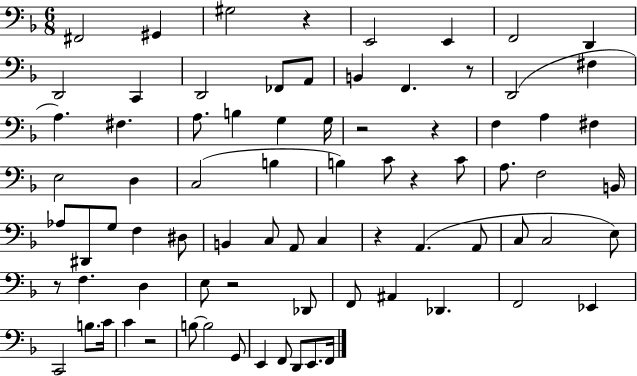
{
  \clef bass
  \numericTimeSignature
  \time 6/8
  \key f \major
  fis,2 gis,4 | gis2 r4 | e,2 e,4 | f,2 d,4 | \break d,2 c,4 | d,2 fes,8 a,8 | b,4 f,4. r8 | d,2( fis4 | \break a4.) fis4. | a8. b4 g4 g16 | r2 r4 | f4 a4 fis4 | \break e2 d4 | c2( b4 | b4) c'8 r4 c'8 | a8. f2 b,16 | \break aes8 dis,8 g8 f4 dis8 | b,4 c8 a,8 c4 | r4 a,4.( a,8 | c8 c2 e8) | \break r8 f4. d4 | e8 r2 des,8 | f,8 ais,4 des,4. | f,2 ees,4 | \break c,2 b8. c'16 | c'4 r2 | b8~ b2 g,8 | e,4 f,8 d,8 e,8. f,16 | \break \bar "|."
}